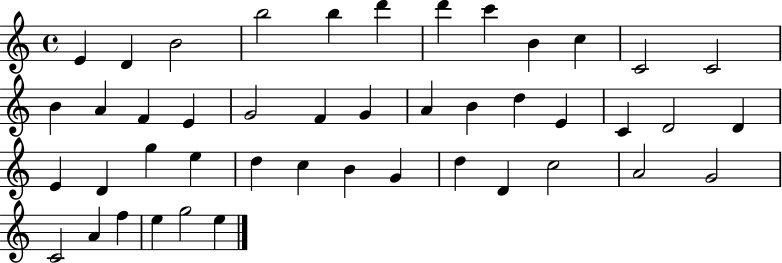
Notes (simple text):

E4/q D4/q B4/h B5/h B5/q D6/q D6/q C6/q B4/q C5/q C4/h C4/h B4/q A4/q F4/q E4/q G4/h F4/q G4/q A4/q B4/q D5/q E4/q C4/q D4/h D4/q E4/q D4/q G5/q E5/q D5/q C5/q B4/q G4/q D5/q D4/q C5/h A4/h G4/h C4/h A4/q F5/q E5/q G5/h E5/q